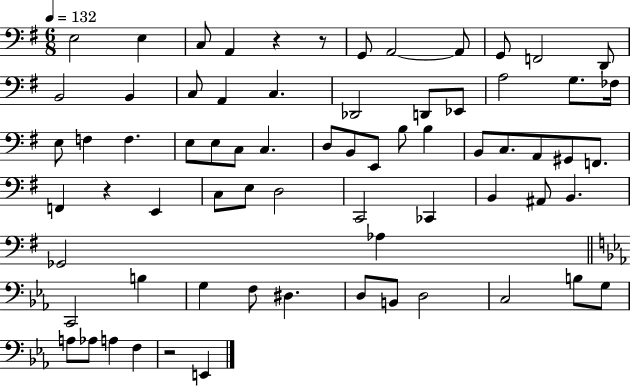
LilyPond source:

{
  \clef bass
  \numericTimeSignature
  \time 6/8
  \key g \major
  \tempo 4 = 132
  e2 e4 | c8 a,4 r4 r8 | g,8 a,2~ a,8 | g,8 f,2 d,8 | \break b,2 b,4 | c8 a,4 c4. | des,2 d,8 ees,8 | a2 g8. fes16 | \break e8 f4 f4. | e8 e8 c8 c4. | d8 b,8 e,8 b8 b4 | b,8 c8. a,8 gis,8 f,8. | \break f,4 r4 e,4 | c8 e8 d2 | c,2 ces,4 | b,4 ais,8 b,4. | \break ges,2 aes4 | \bar "||" \break \key ees \major c,2 b4 | g4 f8 dis4. | d8 b,8 d2 | c2 b8 g8 | \break a8 aes8 a4 f4 | r2 e,4 | \bar "|."
}